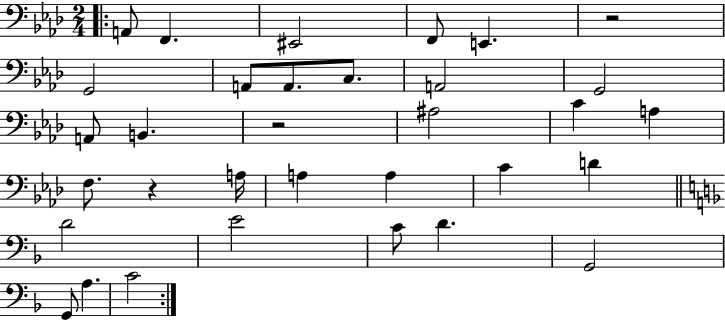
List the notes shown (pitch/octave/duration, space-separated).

A2/e F2/q. E#2/h F2/e E2/q. R/h G2/h A2/e A2/e. C3/e. A2/h G2/h A2/e B2/q. R/h A#3/h C4/q A3/q F3/e. R/q A3/s A3/q A3/q C4/q D4/q D4/h E4/h C4/e D4/q. G2/h G2/e A3/q. C4/h